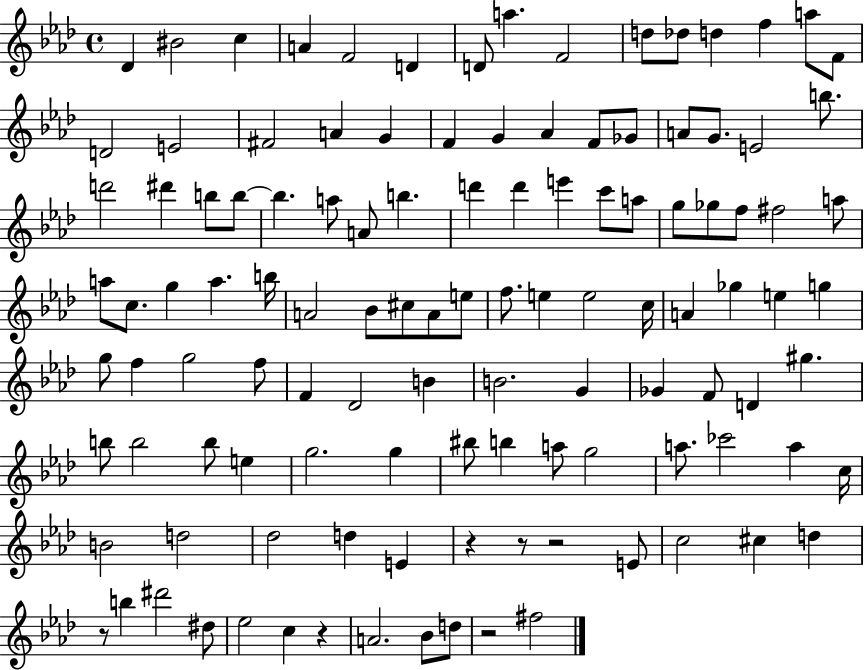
X:1
T:
M:C
L:1/8
K:Ab
D2 ^B4 c2 | =A2 F4 =D2 | =D =a3 F4 | =d _d =d2 f2 =a F |
=D4 =E4 | ^F4 =A2 G2 | F2 G2 A2 F _G | =A G3/2 =E4 =b3/2 |
=d'4 ^d'2 =b =b- | =b3 =a =A =b3 | =d'2 =d'2 =e'2 c' =a | g _g f ^f4 =a |
=a c3/2 g2 =a3 =b/2 | =A4 B ^c =A =e | f3/2 =e2 =e4 c/2 | =A2 _g2 =e2 =g2 |
g f2 g4 f | F2 D4 =B2 | =B6 G2 | _G2 F =D2 ^g3 |
=b =b4 =b =e2 | g6 g2 | ^b =b2 =a g4 | =a3/2 _c'4 =a2 =c/2 |
=B4 =d4 | d4 =d2 =E2 | z2 z z4 =E | c4 ^c2 =d2 |
z =b2 ^d'4 ^d | e4 c2 z2 | =A6 B =d | z4 ^f4 |]